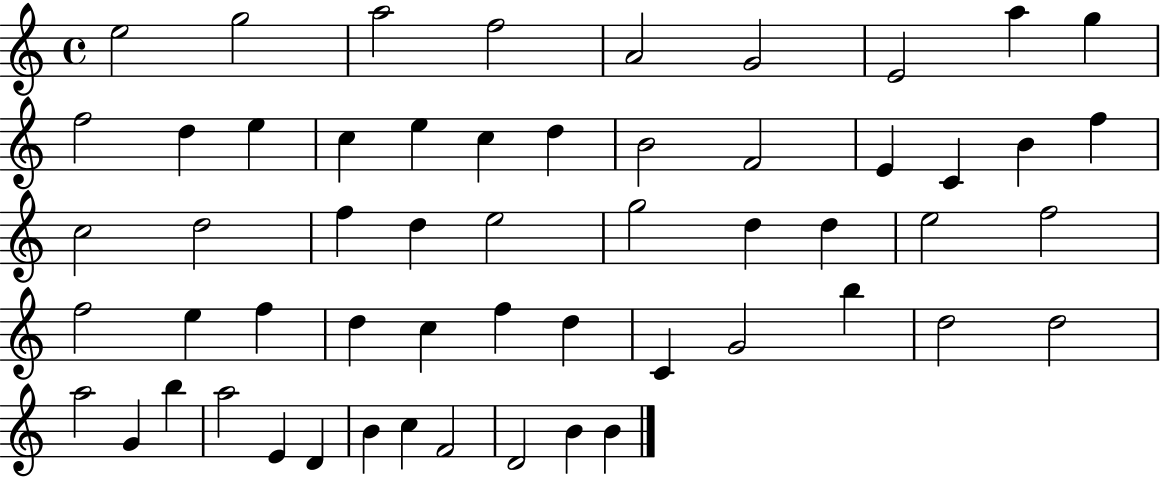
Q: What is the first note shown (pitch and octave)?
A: E5